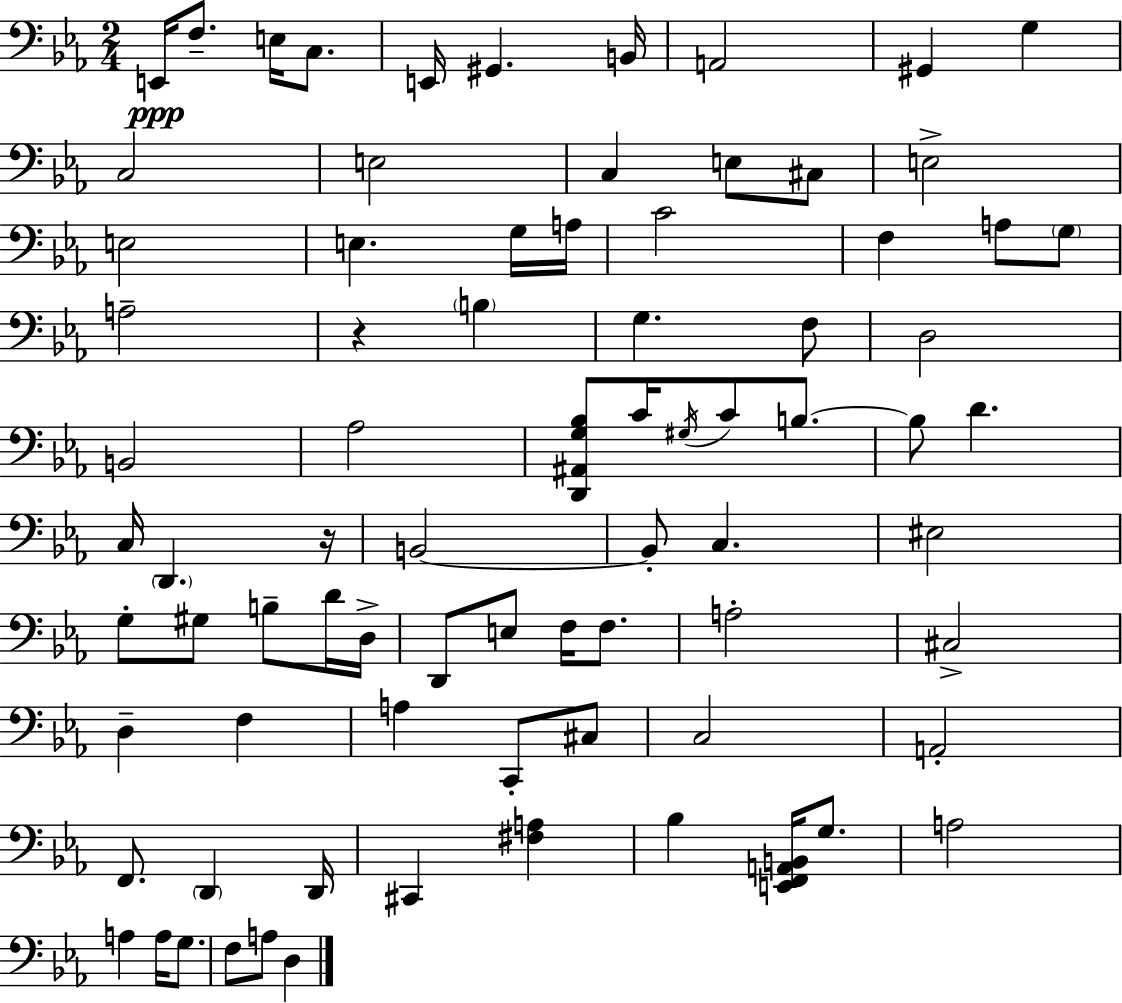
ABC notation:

X:1
T:
M:2/4
L:1/8
K:Cm clef=bass
!ppp!=E,,/2 !tenuto!F,3/2 =E,/2 C,3/2 | =E,,/2 ^G,,3 =B,,/2 | =A,,4 | ^G,,2 =G,2 |
C,4 | =E,4 | C,2 =E, ^C, | !accent!=E,4 |
=E,4 | =E,3 G,/2 =A,/2 | C4 | F,2 =A, G, |
!tenuto!=A,4 | z2 =B,2 | G,3 F, | D,4 |
=B,,4 | A,4 | [D,,^A,,G,B,] C/2 {/^G,/2} C =B,3/2- | =B, D3 |
C,/2 D,,3 z/2 | =B,,4- | .=B,, C,3 | ^E,4 |
.G, ^G, !tenuto!=B, D/2 !accent!D,/2 | D,, =E, F,/2 F,3/2 | .=A,4 | !accent!^C,4 |
!tenuto!D,2 F,2 | =A,2 .C,, ^C, | C,4 | .=A,,4 |
F,,3/2 D,,2 D,,/2 | ^C,,2 [^F,=A,]2 | B,2 [=E,,F,,=A,,=B,,]/2 G,3/2 | =A,4 |
=A,2 =A,/2 G,3/2 | F, =A, D,2 |]